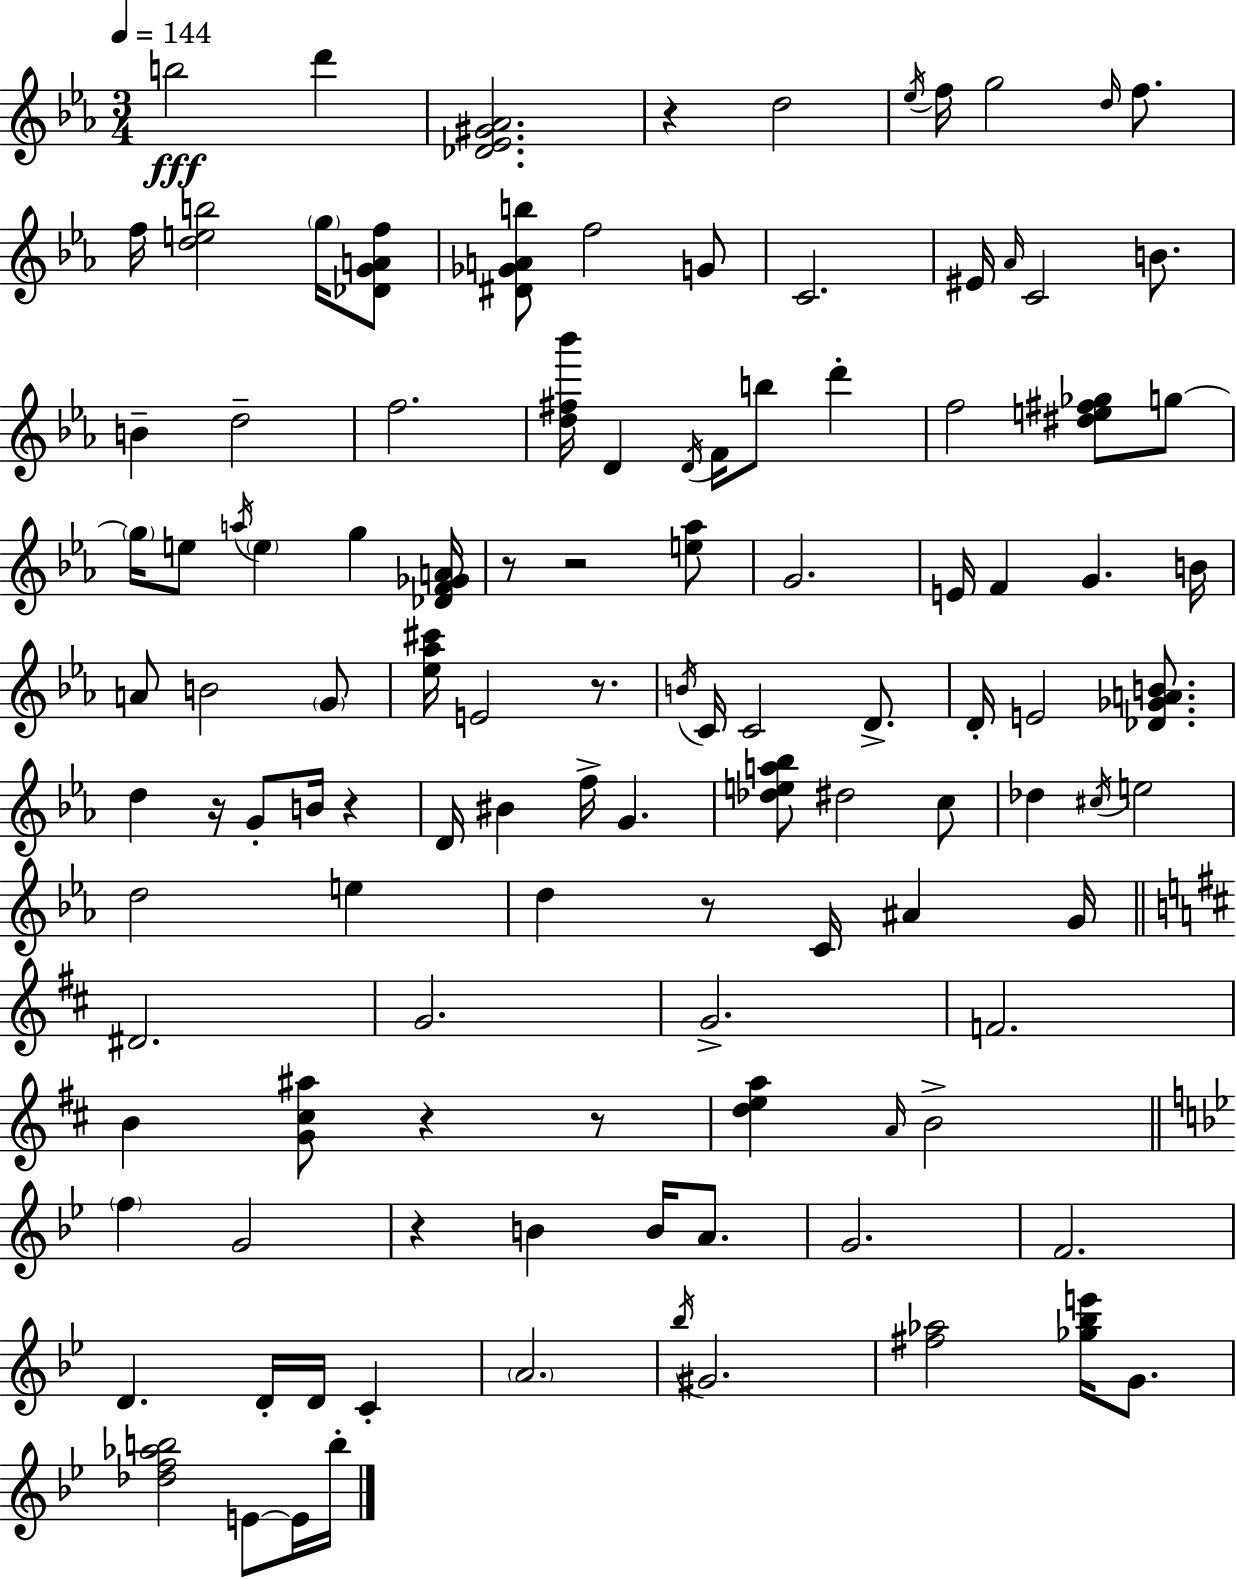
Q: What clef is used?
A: treble